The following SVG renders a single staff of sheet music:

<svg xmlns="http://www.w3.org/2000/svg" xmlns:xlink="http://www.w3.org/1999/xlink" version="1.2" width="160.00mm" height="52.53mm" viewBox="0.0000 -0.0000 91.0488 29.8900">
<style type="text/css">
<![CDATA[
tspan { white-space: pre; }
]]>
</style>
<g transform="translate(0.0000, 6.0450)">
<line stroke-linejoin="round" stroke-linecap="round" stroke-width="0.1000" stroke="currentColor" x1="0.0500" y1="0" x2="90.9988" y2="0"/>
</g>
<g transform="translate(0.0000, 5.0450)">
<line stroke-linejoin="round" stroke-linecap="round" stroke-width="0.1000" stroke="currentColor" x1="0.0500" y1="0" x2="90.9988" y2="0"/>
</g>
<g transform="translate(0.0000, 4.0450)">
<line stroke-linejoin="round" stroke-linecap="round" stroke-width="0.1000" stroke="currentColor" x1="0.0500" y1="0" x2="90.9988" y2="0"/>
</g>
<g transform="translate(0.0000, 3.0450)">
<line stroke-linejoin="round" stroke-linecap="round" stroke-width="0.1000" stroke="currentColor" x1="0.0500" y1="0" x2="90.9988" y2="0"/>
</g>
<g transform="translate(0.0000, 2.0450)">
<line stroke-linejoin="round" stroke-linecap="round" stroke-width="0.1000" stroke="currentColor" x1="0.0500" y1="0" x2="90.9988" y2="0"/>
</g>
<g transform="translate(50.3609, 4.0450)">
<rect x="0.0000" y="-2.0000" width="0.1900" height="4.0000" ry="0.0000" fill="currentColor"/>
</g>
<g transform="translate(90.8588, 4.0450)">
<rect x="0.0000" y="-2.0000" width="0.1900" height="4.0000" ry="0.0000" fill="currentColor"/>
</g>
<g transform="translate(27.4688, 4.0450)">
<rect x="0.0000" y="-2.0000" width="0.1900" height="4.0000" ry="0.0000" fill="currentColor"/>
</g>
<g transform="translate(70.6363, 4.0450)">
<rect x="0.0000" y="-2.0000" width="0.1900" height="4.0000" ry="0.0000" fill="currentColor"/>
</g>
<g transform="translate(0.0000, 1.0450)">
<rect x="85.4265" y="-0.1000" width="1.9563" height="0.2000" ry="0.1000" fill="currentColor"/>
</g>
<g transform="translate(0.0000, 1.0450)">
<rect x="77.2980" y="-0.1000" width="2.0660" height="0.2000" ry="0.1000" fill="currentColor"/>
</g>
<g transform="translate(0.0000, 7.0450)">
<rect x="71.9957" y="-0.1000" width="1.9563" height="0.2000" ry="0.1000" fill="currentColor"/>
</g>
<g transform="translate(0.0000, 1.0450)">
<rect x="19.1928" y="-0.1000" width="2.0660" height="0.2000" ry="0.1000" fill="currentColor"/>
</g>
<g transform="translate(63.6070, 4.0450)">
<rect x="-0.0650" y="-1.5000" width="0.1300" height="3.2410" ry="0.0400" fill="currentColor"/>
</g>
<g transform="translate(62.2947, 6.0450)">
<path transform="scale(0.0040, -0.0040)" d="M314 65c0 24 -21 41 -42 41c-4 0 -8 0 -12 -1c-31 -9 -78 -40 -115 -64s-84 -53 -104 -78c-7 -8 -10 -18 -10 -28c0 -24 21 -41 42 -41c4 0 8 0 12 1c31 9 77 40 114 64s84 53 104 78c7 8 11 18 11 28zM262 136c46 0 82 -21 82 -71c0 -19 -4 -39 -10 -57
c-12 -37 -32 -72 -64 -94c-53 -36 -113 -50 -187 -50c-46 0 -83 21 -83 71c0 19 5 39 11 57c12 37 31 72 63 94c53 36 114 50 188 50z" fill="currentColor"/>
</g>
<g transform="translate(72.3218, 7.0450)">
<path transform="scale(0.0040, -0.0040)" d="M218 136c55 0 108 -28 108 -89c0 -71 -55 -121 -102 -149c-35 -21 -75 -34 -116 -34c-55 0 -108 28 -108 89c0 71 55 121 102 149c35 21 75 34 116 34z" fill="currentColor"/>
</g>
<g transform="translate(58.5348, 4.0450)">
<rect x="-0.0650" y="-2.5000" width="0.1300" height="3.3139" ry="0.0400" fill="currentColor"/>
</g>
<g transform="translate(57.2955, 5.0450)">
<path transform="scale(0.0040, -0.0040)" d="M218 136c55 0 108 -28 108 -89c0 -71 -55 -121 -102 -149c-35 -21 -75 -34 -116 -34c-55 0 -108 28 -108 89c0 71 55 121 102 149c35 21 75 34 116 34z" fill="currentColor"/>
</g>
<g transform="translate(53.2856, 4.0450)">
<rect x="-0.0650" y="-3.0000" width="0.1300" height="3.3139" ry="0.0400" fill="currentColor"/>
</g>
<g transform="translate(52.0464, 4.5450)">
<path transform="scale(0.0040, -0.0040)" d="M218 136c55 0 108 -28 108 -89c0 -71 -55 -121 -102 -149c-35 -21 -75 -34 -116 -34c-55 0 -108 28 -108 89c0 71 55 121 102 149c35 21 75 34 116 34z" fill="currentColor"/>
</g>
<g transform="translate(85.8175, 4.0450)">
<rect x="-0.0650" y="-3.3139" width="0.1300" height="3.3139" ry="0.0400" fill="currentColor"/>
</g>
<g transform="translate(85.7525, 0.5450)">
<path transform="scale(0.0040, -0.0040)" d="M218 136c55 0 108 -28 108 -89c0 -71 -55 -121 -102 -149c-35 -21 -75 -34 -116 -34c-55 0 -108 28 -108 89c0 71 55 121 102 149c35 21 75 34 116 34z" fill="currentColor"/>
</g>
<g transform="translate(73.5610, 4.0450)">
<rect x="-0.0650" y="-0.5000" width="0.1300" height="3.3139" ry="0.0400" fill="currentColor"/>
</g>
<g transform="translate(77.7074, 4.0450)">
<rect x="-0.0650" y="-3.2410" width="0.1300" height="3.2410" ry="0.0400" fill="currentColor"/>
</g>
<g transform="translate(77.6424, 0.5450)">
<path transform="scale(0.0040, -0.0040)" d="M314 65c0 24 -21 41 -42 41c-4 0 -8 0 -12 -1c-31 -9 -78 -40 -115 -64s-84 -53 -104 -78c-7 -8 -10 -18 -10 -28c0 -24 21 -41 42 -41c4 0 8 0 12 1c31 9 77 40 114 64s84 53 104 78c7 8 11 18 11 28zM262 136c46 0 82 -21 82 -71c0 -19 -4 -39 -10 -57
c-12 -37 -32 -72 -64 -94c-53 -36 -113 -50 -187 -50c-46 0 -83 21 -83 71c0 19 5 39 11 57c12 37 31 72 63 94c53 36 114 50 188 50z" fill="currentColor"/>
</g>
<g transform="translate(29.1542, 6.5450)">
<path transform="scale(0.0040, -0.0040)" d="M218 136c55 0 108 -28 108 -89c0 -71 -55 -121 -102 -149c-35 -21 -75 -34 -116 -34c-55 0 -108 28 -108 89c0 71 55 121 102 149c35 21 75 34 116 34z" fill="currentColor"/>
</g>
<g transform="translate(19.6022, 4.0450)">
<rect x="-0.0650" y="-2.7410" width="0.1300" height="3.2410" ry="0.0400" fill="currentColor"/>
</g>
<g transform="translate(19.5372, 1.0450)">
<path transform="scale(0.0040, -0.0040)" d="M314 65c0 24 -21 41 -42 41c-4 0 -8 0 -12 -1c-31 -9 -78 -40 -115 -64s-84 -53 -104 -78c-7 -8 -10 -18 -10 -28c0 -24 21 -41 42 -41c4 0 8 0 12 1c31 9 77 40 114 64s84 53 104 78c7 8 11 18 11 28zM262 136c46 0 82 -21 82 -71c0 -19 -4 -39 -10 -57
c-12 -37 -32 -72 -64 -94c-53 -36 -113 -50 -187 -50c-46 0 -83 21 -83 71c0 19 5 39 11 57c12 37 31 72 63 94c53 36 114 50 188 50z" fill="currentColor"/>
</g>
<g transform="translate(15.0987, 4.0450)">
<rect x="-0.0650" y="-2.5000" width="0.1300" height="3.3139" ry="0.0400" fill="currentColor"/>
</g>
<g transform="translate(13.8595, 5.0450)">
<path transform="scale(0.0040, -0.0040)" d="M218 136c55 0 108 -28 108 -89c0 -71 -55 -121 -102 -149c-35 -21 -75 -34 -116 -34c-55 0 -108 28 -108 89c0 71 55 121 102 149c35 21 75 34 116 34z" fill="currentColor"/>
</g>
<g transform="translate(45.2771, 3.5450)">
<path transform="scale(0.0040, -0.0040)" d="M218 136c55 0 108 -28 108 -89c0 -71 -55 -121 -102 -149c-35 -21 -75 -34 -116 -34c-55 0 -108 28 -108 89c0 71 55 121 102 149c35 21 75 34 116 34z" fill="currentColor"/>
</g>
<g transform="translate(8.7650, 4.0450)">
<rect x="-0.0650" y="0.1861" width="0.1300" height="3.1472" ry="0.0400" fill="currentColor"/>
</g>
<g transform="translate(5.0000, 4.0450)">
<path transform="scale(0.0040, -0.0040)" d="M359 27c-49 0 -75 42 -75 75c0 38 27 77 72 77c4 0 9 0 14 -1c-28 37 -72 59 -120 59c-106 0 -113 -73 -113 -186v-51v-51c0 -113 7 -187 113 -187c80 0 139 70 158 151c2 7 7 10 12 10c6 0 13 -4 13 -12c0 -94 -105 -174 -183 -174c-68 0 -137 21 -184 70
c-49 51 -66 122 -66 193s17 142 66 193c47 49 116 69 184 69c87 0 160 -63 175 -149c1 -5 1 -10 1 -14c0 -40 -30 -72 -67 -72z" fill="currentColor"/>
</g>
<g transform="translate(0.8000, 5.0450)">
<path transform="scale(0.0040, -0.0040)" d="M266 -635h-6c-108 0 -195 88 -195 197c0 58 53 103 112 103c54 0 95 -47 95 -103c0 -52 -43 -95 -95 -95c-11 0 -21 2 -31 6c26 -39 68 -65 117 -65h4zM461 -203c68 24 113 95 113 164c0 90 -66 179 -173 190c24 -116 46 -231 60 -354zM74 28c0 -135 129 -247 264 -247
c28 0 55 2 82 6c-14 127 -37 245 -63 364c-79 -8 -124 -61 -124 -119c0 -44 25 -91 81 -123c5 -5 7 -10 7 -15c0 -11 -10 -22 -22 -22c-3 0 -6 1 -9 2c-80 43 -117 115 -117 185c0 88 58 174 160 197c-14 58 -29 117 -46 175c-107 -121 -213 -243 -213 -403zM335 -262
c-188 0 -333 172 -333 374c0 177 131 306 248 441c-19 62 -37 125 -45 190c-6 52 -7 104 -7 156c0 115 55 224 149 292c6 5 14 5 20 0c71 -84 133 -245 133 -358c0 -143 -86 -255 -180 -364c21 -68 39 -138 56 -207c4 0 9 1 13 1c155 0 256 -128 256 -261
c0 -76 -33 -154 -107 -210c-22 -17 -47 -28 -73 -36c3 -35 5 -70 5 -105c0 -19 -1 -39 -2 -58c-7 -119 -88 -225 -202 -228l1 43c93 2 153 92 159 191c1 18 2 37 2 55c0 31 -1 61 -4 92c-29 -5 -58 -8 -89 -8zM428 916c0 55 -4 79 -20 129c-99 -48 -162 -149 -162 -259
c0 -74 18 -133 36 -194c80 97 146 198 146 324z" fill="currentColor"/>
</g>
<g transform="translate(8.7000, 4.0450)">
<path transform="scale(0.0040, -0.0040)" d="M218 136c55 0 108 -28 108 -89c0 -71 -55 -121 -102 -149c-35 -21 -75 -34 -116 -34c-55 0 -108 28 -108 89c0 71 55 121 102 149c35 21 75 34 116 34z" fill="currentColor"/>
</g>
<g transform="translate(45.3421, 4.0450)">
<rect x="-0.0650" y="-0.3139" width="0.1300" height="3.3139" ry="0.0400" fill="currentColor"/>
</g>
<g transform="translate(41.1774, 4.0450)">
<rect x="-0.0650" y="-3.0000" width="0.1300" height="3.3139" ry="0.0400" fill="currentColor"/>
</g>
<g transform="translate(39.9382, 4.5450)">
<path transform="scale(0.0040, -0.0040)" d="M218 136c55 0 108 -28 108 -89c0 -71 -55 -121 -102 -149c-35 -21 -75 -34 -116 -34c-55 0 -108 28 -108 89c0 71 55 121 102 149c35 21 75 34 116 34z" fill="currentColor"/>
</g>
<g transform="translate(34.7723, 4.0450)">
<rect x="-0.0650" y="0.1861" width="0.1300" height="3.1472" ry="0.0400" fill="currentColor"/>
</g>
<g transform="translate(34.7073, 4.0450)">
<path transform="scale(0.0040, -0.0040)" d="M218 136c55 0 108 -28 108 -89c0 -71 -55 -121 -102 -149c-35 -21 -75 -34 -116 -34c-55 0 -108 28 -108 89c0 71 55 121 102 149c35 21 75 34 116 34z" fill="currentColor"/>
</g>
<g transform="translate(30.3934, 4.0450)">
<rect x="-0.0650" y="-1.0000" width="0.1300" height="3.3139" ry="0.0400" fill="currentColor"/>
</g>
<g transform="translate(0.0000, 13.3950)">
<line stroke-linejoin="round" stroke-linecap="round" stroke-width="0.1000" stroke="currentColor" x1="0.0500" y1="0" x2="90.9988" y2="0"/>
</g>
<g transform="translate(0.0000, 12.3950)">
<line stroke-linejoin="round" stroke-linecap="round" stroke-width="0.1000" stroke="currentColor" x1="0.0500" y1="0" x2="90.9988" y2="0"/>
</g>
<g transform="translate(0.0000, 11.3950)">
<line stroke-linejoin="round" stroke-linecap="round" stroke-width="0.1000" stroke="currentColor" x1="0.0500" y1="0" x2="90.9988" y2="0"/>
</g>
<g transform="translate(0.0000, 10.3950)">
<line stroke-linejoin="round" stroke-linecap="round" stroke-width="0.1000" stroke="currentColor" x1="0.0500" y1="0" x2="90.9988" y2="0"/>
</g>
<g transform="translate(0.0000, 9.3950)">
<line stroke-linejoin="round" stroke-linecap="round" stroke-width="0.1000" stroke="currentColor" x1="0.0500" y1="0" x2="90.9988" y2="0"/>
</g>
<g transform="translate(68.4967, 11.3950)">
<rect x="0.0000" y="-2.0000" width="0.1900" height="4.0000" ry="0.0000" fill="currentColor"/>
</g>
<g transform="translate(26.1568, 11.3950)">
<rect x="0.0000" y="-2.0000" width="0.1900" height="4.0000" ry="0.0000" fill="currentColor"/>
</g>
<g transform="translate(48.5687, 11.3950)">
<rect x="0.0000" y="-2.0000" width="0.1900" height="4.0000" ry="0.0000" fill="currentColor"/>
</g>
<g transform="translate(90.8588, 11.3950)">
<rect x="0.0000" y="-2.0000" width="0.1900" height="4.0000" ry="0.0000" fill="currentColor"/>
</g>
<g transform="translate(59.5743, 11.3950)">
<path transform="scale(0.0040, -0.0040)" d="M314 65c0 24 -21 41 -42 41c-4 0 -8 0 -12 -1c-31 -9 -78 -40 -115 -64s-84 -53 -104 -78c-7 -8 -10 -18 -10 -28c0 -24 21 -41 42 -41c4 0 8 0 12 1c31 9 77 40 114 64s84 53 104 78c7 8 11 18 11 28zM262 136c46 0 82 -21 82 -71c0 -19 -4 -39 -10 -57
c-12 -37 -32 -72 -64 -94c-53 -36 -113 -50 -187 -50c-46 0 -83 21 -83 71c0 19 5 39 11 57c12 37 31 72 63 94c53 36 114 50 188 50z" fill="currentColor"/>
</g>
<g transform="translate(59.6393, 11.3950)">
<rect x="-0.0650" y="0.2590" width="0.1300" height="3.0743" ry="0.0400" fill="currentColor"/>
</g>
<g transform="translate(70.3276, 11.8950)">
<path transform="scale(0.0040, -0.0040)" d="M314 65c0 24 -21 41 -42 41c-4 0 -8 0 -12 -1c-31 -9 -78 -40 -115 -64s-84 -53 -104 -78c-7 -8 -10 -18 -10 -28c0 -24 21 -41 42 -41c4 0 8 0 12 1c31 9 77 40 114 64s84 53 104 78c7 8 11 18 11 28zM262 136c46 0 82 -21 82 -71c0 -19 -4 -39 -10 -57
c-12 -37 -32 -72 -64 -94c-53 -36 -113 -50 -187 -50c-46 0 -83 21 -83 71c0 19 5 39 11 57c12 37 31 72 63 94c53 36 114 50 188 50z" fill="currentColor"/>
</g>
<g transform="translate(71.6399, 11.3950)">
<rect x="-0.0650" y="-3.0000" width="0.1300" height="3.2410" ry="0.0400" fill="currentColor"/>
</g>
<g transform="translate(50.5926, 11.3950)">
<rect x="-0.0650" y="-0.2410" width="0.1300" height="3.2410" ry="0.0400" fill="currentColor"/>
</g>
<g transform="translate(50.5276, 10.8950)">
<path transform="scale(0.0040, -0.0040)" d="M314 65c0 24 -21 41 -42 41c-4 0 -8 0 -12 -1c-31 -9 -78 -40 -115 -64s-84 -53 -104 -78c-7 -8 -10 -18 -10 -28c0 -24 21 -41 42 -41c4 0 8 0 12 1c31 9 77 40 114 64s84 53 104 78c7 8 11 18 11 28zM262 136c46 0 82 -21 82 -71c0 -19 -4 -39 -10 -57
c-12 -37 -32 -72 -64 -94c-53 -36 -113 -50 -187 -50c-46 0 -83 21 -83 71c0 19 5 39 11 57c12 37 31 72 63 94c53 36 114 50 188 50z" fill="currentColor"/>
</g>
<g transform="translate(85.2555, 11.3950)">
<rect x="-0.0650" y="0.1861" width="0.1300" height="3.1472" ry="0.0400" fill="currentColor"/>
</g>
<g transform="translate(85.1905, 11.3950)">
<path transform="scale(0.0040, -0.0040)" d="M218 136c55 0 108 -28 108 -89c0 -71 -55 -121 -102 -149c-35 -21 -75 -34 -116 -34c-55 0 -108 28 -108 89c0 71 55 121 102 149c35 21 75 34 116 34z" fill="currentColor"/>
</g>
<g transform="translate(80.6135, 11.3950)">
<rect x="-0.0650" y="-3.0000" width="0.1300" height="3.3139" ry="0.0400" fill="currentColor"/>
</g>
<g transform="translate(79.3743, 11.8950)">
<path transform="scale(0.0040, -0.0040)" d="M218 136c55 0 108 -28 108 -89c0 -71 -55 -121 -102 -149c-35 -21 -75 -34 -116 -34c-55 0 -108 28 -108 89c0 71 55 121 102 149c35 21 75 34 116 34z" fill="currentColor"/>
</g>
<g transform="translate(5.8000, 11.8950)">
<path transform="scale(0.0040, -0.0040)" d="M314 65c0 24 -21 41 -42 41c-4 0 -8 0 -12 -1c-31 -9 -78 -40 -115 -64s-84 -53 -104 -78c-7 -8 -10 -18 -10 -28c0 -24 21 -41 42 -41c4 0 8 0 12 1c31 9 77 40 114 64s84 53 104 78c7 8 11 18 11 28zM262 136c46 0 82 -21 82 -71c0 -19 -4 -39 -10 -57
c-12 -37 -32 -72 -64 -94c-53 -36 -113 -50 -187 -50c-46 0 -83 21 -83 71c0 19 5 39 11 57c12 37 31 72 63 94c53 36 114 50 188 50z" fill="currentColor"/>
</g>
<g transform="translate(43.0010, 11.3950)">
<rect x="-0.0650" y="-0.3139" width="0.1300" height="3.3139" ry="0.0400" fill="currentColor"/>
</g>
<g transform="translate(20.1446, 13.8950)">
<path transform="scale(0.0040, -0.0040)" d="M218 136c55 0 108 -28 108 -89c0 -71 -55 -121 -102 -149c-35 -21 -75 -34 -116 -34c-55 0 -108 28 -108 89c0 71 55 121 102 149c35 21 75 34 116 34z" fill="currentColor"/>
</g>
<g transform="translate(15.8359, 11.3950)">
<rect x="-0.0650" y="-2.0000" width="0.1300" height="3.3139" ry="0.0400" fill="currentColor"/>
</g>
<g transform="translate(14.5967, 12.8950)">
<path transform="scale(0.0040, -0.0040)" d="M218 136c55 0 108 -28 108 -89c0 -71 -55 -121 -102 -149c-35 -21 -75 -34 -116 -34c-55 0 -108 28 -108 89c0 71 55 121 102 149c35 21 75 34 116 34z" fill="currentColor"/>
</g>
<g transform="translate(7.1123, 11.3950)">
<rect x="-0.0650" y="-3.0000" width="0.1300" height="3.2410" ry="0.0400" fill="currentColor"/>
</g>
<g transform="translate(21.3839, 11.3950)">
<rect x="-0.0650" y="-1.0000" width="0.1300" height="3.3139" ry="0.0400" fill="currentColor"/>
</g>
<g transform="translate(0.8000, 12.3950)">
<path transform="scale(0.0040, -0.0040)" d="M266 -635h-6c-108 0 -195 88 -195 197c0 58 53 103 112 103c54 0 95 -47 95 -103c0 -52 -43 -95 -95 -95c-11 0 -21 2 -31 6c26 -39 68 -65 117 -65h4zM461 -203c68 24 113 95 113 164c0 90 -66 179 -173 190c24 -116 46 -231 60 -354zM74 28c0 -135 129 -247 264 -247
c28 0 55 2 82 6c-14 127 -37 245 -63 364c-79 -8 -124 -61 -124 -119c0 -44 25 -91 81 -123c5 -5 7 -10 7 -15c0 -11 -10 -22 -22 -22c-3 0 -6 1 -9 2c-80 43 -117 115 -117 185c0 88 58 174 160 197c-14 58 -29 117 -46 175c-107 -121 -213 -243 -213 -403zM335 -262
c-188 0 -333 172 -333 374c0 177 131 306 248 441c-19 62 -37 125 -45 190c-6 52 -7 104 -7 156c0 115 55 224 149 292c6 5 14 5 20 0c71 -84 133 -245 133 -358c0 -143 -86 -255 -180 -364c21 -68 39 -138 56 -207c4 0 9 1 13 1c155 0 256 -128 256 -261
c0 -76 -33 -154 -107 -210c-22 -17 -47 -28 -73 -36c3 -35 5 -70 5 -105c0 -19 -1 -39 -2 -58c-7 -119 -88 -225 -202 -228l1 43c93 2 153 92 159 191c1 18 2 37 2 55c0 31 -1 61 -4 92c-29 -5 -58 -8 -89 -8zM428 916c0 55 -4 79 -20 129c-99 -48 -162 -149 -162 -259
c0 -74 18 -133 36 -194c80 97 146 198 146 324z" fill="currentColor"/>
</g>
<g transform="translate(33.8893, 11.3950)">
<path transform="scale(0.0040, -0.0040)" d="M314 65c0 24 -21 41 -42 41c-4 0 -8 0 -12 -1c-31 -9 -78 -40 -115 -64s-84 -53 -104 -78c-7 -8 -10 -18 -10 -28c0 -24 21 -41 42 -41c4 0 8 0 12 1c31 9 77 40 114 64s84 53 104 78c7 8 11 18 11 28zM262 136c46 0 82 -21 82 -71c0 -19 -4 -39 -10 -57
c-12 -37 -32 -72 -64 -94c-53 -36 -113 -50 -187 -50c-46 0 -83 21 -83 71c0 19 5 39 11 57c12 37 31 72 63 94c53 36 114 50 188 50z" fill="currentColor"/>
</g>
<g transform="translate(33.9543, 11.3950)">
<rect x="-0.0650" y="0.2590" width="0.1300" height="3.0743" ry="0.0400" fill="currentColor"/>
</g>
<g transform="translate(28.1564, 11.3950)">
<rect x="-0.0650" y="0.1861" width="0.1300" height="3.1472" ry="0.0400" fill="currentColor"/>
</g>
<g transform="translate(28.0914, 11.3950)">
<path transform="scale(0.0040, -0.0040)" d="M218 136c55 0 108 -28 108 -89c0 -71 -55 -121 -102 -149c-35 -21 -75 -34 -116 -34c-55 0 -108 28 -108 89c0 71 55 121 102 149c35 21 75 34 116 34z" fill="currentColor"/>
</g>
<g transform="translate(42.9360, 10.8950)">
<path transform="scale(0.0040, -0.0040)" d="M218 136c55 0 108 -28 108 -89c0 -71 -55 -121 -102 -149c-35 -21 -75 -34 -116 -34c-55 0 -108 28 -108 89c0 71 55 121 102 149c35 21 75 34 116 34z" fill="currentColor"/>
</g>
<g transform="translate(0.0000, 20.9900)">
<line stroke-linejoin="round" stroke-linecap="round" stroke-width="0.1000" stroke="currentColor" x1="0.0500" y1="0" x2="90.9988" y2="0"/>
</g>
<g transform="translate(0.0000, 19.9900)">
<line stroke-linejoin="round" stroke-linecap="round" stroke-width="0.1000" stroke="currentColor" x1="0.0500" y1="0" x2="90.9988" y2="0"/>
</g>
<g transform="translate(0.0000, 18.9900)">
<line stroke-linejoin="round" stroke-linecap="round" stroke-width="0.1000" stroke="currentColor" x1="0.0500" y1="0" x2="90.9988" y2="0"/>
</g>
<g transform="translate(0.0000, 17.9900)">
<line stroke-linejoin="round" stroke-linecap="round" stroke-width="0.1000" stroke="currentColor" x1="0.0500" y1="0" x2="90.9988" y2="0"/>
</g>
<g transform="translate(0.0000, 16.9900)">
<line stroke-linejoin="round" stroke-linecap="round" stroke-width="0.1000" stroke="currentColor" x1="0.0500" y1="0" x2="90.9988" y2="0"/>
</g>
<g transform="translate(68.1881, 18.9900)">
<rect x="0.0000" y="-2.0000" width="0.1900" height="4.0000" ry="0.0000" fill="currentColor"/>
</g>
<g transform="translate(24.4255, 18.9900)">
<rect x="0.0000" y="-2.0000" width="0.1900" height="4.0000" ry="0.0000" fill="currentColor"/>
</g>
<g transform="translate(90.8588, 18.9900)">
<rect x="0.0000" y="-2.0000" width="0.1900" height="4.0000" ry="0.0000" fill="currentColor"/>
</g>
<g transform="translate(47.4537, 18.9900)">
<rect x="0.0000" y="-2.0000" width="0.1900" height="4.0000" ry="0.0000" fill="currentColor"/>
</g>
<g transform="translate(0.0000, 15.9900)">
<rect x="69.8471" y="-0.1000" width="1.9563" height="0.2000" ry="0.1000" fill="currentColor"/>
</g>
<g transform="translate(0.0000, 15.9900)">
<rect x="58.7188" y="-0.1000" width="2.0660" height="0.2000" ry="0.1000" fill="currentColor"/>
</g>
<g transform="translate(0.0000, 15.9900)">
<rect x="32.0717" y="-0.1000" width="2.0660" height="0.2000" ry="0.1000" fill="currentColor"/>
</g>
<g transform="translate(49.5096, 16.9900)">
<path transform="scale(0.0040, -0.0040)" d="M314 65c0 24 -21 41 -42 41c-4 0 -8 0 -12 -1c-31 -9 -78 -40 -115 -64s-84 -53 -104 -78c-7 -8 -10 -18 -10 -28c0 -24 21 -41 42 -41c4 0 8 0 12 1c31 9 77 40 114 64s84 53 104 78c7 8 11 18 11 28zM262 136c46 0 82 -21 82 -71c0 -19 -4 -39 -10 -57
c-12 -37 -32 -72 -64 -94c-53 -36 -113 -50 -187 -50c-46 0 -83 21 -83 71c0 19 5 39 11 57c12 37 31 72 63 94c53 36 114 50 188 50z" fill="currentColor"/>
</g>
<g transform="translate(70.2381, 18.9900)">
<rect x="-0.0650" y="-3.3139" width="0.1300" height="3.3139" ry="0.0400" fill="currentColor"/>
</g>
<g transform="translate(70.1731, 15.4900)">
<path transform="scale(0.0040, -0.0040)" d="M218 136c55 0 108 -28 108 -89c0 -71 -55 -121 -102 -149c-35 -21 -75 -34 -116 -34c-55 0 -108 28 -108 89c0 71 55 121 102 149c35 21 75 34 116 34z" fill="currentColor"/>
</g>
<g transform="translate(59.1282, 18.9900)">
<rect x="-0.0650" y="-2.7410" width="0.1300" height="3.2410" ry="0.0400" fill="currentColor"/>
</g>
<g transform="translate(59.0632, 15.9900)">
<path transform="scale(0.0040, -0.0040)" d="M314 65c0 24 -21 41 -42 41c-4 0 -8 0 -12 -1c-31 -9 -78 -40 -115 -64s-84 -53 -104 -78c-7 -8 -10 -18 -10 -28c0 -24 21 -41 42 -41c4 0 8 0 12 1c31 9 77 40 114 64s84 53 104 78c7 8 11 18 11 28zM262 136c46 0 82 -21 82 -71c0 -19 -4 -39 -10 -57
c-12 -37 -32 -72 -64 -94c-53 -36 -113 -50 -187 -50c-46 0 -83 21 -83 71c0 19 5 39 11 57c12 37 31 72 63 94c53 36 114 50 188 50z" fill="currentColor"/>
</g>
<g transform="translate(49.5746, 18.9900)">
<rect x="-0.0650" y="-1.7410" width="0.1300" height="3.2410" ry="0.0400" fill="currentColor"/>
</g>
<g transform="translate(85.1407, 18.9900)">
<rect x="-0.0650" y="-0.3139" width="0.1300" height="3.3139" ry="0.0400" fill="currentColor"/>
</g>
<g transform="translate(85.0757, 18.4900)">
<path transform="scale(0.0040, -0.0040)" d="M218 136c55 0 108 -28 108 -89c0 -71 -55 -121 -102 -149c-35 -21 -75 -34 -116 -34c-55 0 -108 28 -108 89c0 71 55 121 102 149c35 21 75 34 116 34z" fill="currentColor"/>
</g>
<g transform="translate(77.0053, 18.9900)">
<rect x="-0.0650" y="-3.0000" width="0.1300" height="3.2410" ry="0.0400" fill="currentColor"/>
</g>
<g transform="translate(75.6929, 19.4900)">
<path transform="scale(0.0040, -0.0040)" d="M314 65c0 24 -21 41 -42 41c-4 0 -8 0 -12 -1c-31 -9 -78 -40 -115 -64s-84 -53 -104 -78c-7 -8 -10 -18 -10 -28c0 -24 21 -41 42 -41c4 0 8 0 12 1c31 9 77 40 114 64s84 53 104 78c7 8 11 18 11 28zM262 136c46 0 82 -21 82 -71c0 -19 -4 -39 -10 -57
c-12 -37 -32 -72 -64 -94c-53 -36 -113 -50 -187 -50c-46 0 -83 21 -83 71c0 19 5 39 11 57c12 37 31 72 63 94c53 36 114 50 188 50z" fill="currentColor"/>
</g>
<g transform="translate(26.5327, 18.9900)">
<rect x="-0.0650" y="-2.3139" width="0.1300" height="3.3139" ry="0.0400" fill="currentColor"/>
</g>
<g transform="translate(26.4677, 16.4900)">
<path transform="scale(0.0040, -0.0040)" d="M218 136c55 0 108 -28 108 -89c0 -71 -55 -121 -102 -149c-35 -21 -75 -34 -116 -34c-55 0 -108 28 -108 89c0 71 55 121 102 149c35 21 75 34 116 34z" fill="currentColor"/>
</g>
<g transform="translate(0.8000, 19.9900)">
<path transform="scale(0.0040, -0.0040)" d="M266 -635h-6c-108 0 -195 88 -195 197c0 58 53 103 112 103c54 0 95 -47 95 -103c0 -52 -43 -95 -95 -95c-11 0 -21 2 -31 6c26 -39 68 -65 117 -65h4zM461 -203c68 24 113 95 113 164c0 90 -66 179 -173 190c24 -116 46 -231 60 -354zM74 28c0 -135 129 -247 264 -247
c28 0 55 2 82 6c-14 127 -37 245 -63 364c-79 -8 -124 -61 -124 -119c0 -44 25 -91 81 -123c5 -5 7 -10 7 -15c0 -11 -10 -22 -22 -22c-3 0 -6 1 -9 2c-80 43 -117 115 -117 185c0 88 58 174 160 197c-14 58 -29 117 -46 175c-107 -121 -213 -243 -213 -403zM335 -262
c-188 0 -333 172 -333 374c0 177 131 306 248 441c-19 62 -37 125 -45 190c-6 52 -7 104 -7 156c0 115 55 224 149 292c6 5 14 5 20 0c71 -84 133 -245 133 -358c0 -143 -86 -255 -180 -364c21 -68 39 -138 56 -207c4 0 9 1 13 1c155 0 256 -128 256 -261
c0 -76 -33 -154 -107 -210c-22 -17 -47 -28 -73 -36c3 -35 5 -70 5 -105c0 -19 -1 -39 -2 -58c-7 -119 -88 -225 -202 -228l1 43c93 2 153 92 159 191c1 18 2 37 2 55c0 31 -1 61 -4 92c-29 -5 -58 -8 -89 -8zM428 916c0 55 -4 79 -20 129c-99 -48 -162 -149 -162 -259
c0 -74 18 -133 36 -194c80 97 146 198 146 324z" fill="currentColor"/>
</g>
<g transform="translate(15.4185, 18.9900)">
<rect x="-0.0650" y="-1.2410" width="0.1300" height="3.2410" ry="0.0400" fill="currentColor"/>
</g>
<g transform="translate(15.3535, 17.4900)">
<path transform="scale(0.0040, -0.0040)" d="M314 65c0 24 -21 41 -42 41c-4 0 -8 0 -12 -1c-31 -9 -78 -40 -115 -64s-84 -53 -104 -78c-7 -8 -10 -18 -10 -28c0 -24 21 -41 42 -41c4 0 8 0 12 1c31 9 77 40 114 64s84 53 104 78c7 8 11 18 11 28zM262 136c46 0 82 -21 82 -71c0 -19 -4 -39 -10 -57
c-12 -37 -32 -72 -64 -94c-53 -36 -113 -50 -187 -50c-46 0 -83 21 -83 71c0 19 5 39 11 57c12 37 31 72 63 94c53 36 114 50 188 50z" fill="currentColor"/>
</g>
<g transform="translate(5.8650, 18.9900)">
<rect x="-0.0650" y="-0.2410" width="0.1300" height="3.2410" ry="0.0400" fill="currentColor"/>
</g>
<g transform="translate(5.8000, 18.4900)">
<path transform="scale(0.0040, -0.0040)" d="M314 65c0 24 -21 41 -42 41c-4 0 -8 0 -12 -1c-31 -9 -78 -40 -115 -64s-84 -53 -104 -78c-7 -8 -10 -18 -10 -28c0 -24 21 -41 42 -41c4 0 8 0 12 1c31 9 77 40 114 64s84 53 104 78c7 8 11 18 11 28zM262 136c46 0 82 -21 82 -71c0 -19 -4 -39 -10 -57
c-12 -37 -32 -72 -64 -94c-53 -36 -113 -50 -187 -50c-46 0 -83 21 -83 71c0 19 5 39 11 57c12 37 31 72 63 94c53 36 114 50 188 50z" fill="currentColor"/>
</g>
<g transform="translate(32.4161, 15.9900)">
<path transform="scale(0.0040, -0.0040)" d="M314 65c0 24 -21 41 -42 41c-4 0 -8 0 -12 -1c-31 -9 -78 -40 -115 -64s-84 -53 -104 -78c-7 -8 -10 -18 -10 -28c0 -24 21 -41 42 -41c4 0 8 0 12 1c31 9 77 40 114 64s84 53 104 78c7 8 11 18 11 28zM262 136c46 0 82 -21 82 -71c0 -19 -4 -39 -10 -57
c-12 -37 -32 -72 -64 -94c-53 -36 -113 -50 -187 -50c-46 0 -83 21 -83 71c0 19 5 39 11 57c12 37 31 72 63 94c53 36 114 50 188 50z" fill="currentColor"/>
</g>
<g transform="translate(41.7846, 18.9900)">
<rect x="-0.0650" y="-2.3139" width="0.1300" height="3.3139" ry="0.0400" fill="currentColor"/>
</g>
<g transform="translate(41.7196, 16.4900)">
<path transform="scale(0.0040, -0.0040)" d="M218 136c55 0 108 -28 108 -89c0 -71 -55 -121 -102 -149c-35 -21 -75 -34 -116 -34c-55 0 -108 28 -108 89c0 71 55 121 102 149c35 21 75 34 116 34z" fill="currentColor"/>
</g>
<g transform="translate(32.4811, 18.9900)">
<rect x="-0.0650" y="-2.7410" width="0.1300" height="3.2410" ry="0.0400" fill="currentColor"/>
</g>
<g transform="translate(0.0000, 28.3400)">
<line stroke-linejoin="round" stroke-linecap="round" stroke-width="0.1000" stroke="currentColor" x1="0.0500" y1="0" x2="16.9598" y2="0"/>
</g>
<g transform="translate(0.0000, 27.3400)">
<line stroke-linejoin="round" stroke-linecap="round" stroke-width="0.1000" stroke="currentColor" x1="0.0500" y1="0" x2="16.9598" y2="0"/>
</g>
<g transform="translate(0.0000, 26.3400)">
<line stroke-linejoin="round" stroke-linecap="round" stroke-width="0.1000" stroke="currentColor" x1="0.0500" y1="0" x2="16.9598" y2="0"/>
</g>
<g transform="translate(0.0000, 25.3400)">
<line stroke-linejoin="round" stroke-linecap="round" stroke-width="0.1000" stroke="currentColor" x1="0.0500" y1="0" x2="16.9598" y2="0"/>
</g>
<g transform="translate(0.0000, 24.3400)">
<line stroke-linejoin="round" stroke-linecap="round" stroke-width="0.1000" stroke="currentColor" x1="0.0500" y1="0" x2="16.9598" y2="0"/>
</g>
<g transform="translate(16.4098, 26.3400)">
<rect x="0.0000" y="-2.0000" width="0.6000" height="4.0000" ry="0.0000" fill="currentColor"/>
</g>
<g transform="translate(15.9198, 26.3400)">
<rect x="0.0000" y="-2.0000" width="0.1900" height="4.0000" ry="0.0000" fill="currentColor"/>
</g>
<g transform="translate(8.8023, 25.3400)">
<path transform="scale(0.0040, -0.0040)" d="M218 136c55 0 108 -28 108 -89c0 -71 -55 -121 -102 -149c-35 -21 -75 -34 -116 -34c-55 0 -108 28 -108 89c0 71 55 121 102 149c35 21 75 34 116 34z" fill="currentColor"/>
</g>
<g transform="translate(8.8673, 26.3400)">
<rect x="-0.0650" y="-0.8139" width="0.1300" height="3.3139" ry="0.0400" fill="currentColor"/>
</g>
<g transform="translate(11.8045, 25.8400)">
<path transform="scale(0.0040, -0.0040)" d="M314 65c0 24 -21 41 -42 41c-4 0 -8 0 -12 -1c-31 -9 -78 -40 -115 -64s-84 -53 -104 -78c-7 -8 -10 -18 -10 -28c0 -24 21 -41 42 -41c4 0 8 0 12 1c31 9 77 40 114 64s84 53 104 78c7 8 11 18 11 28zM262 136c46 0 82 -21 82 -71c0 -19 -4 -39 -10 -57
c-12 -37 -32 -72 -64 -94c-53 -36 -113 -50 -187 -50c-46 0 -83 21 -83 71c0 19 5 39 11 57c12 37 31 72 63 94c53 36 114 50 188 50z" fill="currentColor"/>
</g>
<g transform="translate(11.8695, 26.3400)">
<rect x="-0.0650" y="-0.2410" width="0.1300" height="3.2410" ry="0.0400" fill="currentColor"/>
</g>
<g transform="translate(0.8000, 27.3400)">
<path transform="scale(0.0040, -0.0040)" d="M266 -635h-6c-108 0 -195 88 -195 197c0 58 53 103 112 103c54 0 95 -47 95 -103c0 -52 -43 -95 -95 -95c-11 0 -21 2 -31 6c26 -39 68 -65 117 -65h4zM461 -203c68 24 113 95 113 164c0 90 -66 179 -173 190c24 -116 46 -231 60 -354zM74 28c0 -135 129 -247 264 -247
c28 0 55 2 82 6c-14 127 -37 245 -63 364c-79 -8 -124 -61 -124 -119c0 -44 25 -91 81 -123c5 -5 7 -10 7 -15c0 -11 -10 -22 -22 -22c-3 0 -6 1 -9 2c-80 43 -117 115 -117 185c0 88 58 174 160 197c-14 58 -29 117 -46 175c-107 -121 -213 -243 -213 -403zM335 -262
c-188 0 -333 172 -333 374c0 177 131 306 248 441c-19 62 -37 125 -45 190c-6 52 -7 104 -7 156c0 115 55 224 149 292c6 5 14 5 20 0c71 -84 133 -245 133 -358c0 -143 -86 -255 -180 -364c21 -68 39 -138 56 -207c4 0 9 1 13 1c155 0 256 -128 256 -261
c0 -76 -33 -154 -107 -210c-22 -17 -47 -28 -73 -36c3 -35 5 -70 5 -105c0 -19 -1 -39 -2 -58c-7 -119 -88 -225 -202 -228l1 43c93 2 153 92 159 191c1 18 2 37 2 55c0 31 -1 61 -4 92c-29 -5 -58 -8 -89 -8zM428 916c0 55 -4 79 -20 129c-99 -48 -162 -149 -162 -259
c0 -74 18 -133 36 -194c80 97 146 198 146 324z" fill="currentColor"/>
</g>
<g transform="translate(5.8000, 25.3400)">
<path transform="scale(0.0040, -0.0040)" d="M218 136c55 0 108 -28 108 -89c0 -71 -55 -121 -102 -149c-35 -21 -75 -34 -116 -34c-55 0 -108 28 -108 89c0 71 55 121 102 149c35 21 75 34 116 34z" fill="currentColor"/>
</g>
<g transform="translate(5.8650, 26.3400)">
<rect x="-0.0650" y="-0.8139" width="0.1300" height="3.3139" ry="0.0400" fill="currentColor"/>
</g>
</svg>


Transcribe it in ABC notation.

X:1
T:
M:C
L:1/8
K:C
B2 G2 a4 | D2 B2 A2 c2 | A2 G2 E4 | C2 b4 b2 |
A4 F2 D2 | B2 B4 c2 | c4 B4 | A4 A2 B2 |
c4 e4 | g2 a4 g2 | f4 a4 | b2 A4 c2 |
d2 d2 c4 |]